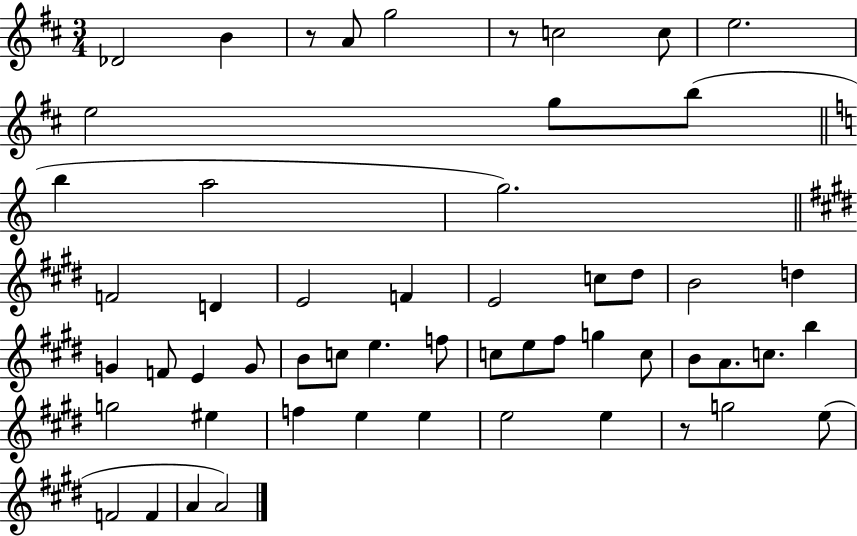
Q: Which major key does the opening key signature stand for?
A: D major